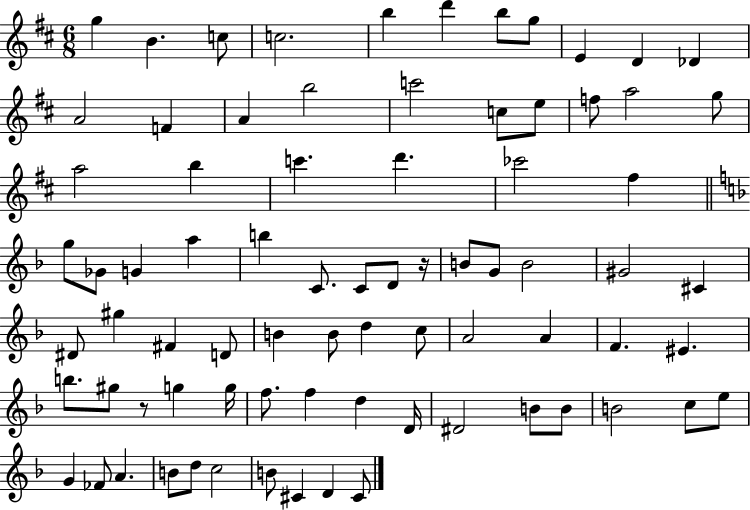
G5/q B4/q. C5/e C5/h. B5/q D6/q B5/e G5/e E4/q D4/q Db4/q A4/h F4/q A4/q B5/h C6/h C5/e E5/e F5/e A5/h G5/e A5/h B5/q C6/q. D6/q. Cb6/h F#5/q G5/e Gb4/e G4/q A5/q B5/q C4/e. C4/e D4/e R/s B4/e G4/e B4/h G#4/h C#4/q D#4/e G#5/q F#4/q D4/e B4/q B4/e D5/q C5/e A4/h A4/q F4/q. E#4/q. B5/e. G#5/e R/e G5/q G5/s F5/e. F5/q D5/q D4/s D#4/h B4/e B4/e B4/h C5/e E5/e G4/q Fb4/e A4/q. B4/e D5/e C5/h B4/e C#4/q D4/q C#4/e